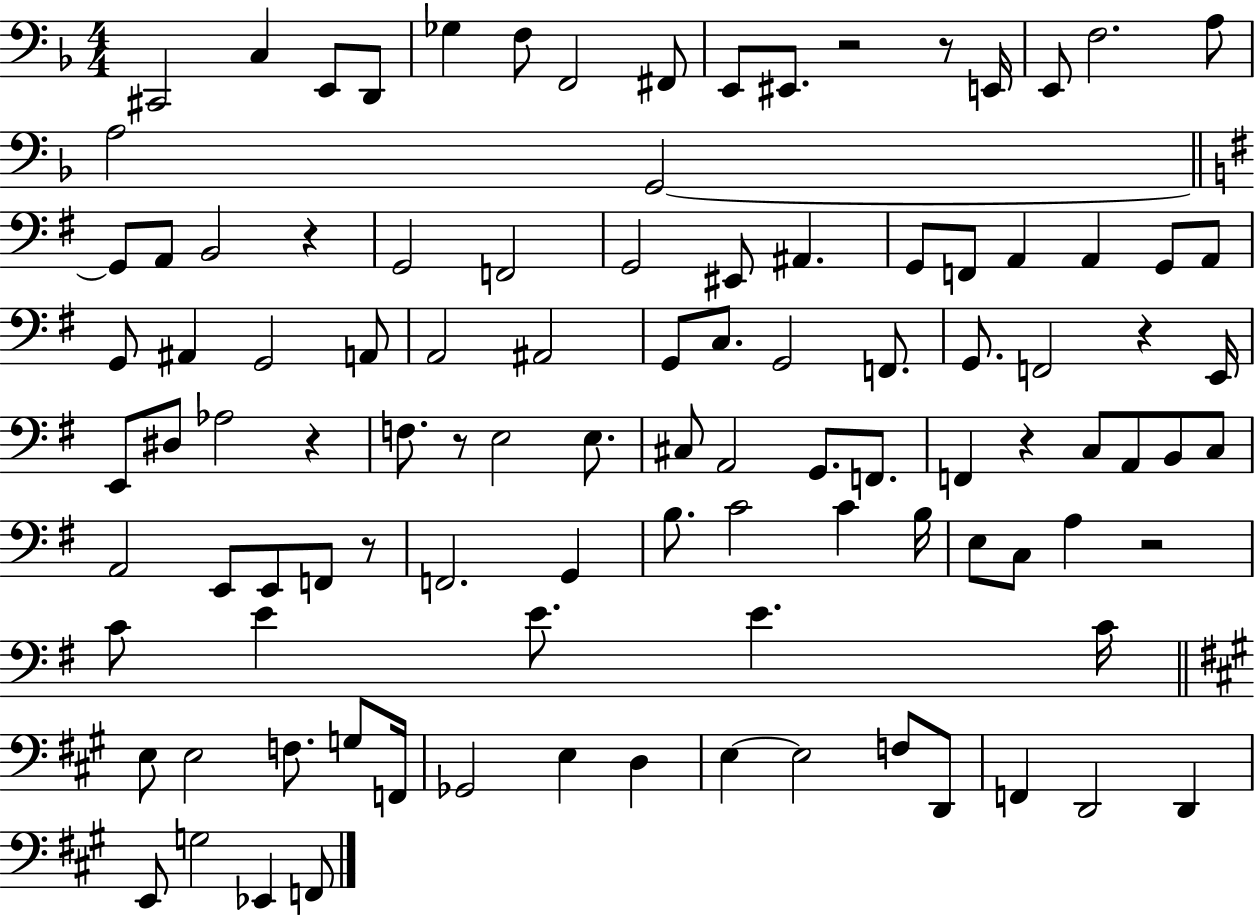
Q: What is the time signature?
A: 4/4